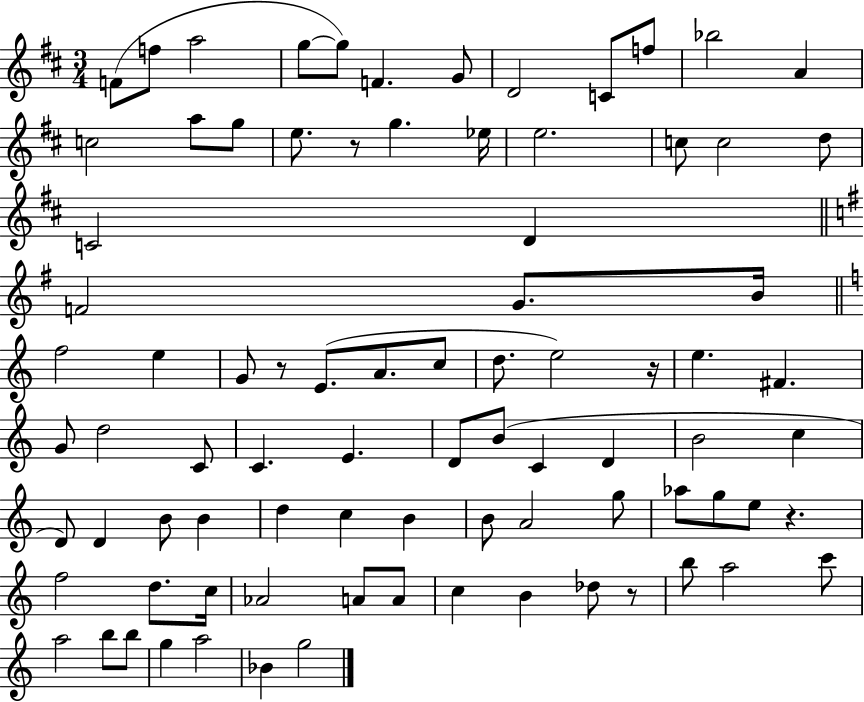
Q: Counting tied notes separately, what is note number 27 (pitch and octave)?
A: B4